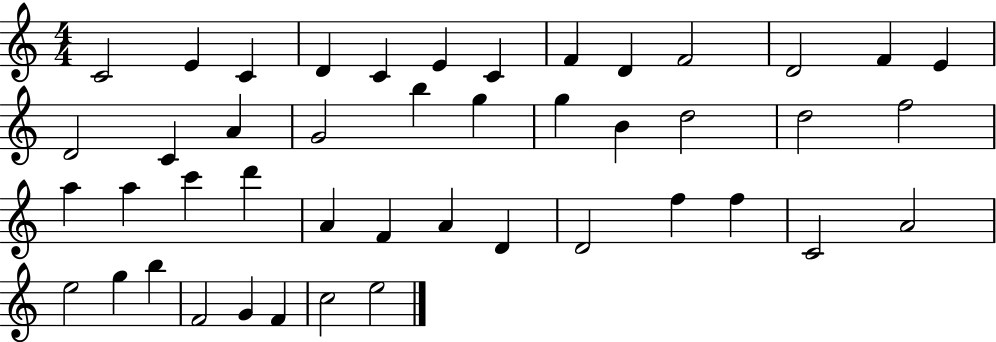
{
  \clef treble
  \numericTimeSignature
  \time 4/4
  \key c \major
  c'2 e'4 c'4 | d'4 c'4 e'4 c'4 | f'4 d'4 f'2 | d'2 f'4 e'4 | \break d'2 c'4 a'4 | g'2 b''4 g''4 | g''4 b'4 d''2 | d''2 f''2 | \break a''4 a''4 c'''4 d'''4 | a'4 f'4 a'4 d'4 | d'2 f''4 f''4 | c'2 a'2 | \break e''2 g''4 b''4 | f'2 g'4 f'4 | c''2 e''2 | \bar "|."
}